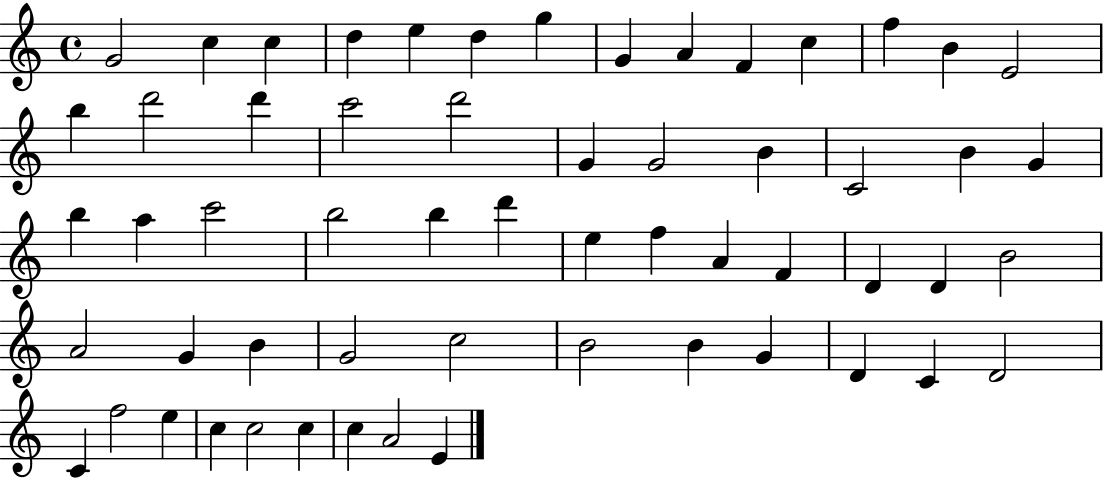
{
  \clef treble
  \time 4/4
  \defaultTimeSignature
  \key c \major
  g'2 c''4 c''4 | d''4 e''4 d''4 g''4 | g'4 a'4 f'4 c''4 | f''4 b'4 e'2 | \break b''4 d'''2 d'''4 | c'''2 d'''2 | g'4 g'2 b'4 | c'2 b'4 g'4 | \break b''4 a''4 c'''2 | b''2 b''4 d'''4 | e''4 f''4 a'4 f'4 | d'4 d'4 b'2 | \break a'2 g'4 b'4 | g'2 c''2 | b'2 b'4 g'4 | d'4 c'4 d'2 | \break c'4 f''2 e''4 | c''4 c''2 c''4 | c''4 a'2 e'4 | \bar "|."
}